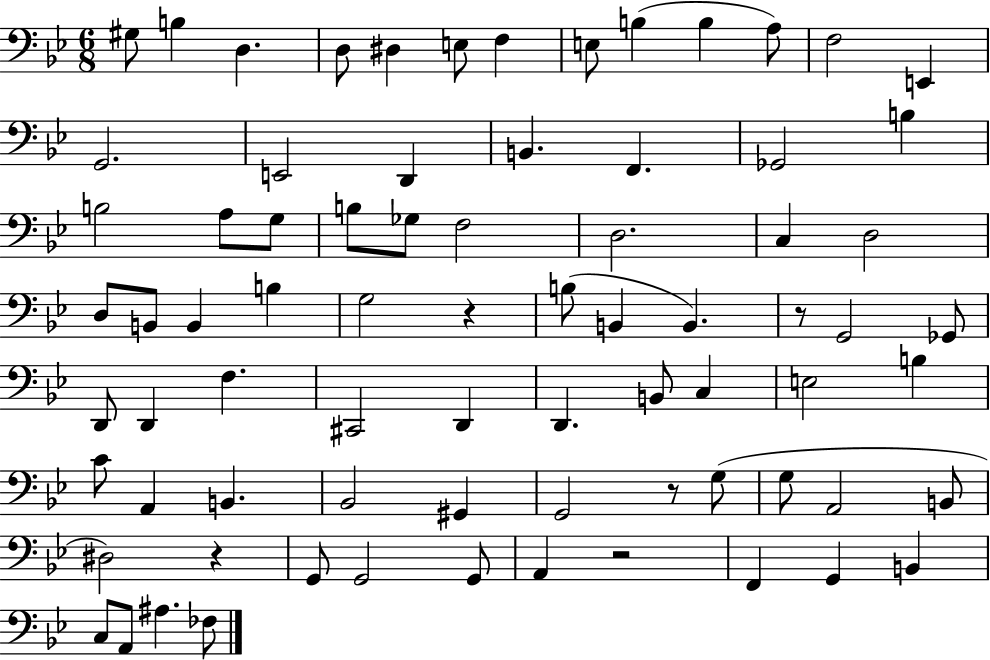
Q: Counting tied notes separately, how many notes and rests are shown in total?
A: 76